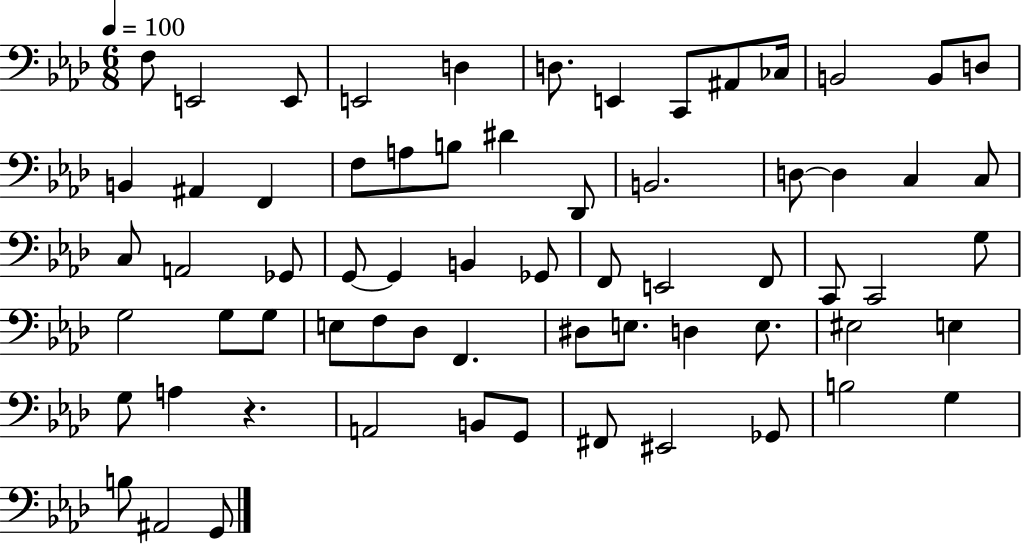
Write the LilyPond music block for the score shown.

{
  \clef bass
  \numericTimeSignature
  \time 6/8
  \key aes \major
  \tempo 4 = 100
  f8 e,2 e,8 | e,2 d4 | d8. e,4 c,8 ais,8 ces16 | b,2 b,8 d8 | \break b,4 ais,4 f,4 | f8 a8 b8 dis'4 des,8 | b,2. | d8~ d4 c4 c8 | \break c8 a,2 ges,8 | g,8~ g,4 b,4 ges,8 | f,8 e,2 f,8 | c,8 c,2 g8 | \break g2 g8 g8 | e8 f8 des8 f,4. | dis8 e8. d4 e8. | eis2 e4 | \break g8 a4 r4. | a,2 b,8 g,8 | fis,8 eis,2 ges,8 | b2 g4 | \break b8 ais,2 g,8 | \bar "|."
}